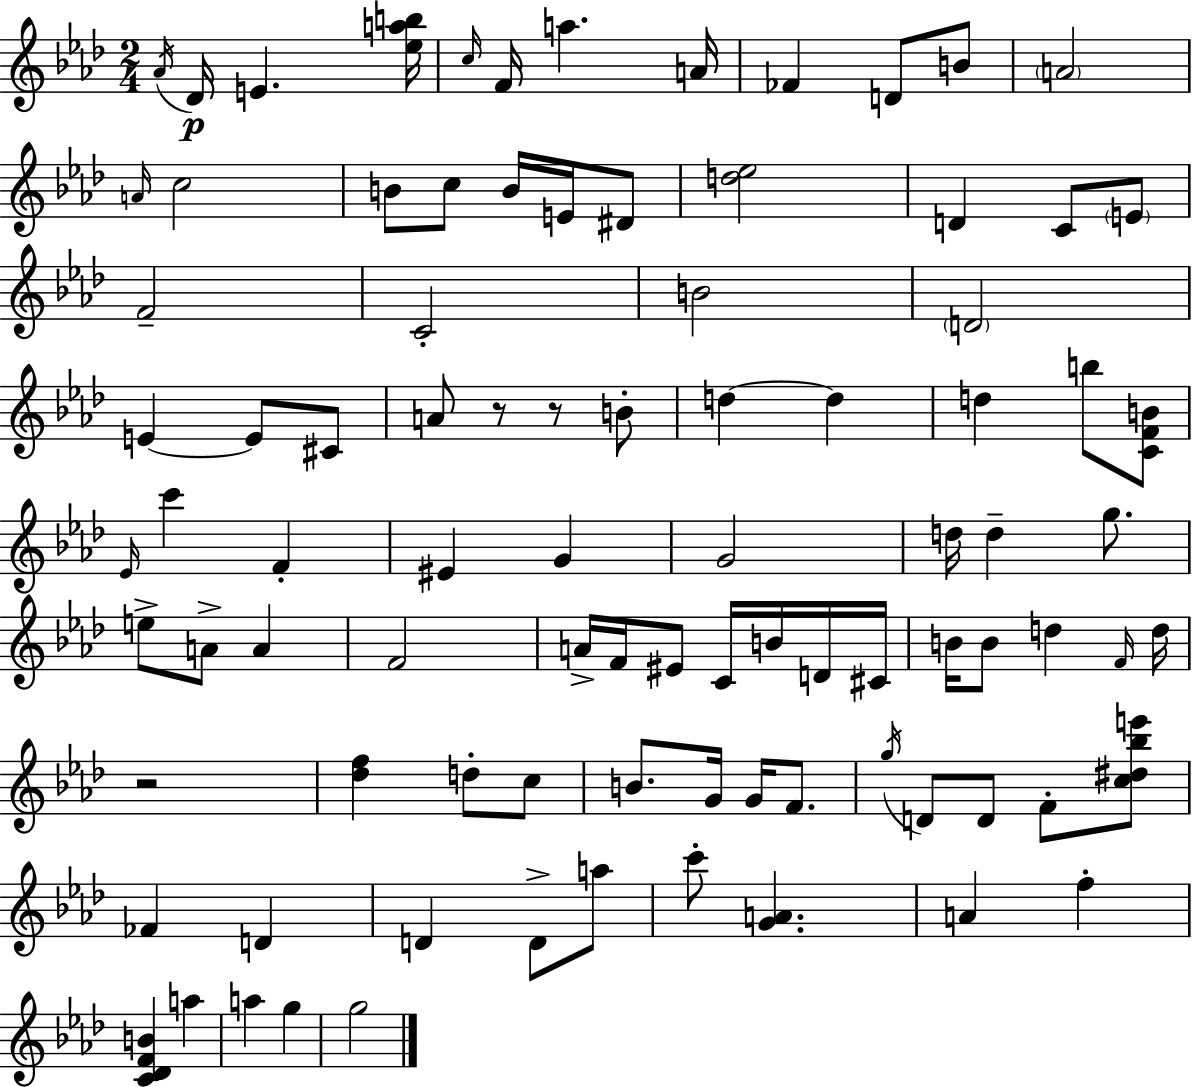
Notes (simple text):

{Ab4/s} Db4/s E4/q. [Eb5,A5,B5]/s {C5/s} F4/s A5/q. A4/s Fb4/q D4/e B4/e A4/h {A4/s} C5/h B4/e C5/e B4/s E4/s D#4/e [D5,Eb5]/h D4/q C4/e E4/e F4/h C4/h B4/h D4/h E4/q E4/e C#4/e A4/e R/e R/e B4/e D5/q D5/q D5/q B5/e [C4,F4,B4]/e {Eb4/s} C6/q F4/q E#4/q G4/q G4/h D5/s D5/q G5/e. E5/e A4/e A4/q F4/h A4/s F4/s E#4/e C4/s B4/s D4/s C#4/s B4/s B4/e D5/q {F4/s} D5/s R/h [Db5,F5]/q D5/e C5/e B4/e. G4/s G4/s F4/e. {G5/s} D4/e D4/e F4/e [C5,D#5,Bb5,E6]/e Fb4/q D4/q D4/q D4/e A5/e C6/e [G4,A4]/q. A4/q F5/q [C4,Db4,F4,B4]/q A5/q A5/q G5/q G5/h